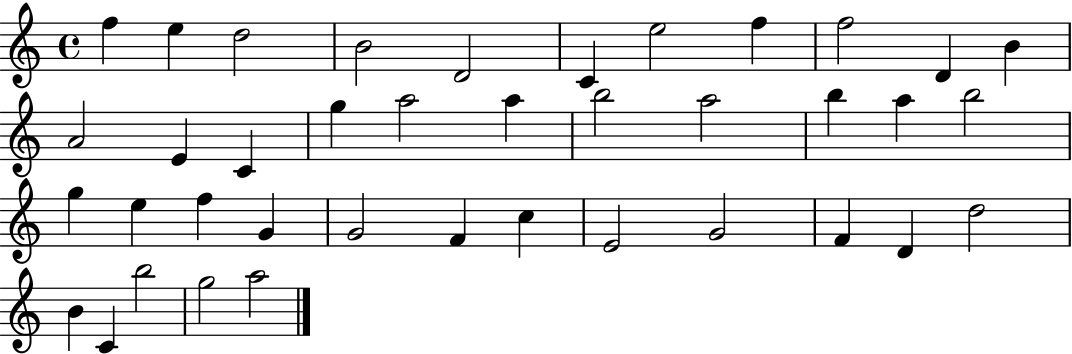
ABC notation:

X:1
T:
M:C
L:1/8
K:C
f2 e2 d4 | B4 D4 | C2 e4 f2 | f4 D2 B2 |
A4 E2 C2 | g2 a4 a2 | b4 a4 | b2 a2 b4 |
g2 e2 f2 G2 | G4 F2 c2 | E4 G4 | F2 D2 d4 |
B2 C2 b4 | g4 a4 |]